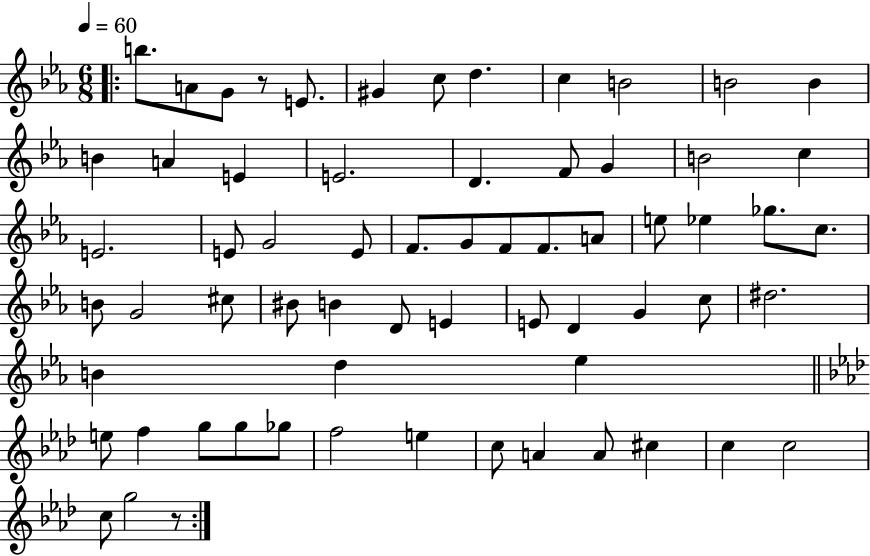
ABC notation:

X:1
T:
M:6/8
L:1/8
Q:1/4=60
K:Eb
|: =b3/2 =A G z =E3/2 | ^G2 c d3 | c2 =B4 | =B4 =B2 |
=B2 =A2 =E2 | =E6 | D3 F G2 | =B4 c2 |
=E6 | =E G4 =E | F3/2 G F F3/2 =A | =e _e2 _g3/2 c3/2 |
=B G4 ^c | ^B =B2 D =E2 | =E D2 G2 c | ^d6 |
=B2 d2 e2 ||
K:Ab
=e f2 g g _g | f4 =e2 | c =A2 =A ^c2 | c2 c4 |
c g4 z :|